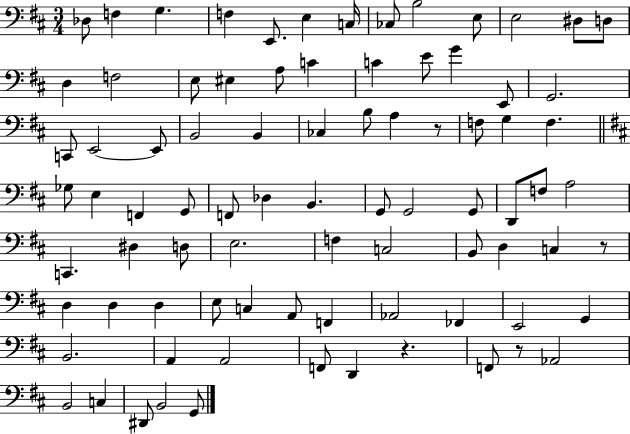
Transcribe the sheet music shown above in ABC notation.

X:1
T:
M:3/4
L:1/8
K:D clef=bass
_D, =F,2 G,3 | =F,2 E,,3/2 E,2 =C,/2 | _C, B,4 E, | E,4 ^D, =D, |
D,2 =F,4 | E, ^E,2 A, =C2 | =C2 E G2 E,, | G,,6 |
=C,, E,,4- E,, | B,,4 B,,2 | _C,2 B, A,2 z | =F, G,2 =F,3 ||
K:Bm clef=bass
_G, E,2 =F,,2 =G,, | =F,, _D,2 B,,3 | G,, G,,4 G,, | D,, =F, A,4 |
=C,,3 ^D,2 =D, | E,6 | =F,2 =C,4 | B,, D,2 =C,2 z |
D,2 D,2 D,2 | E, =C,2 A,, =F,,2 | _A,,4 _F,,2 | E,,4 G,,2 |
B,,6 | A,,2 A,,4 | =F,, D,,2 z3 | =F,, z _A,,4 |
B,,4 =C,2 | ^D,, B,,4 G,, |]